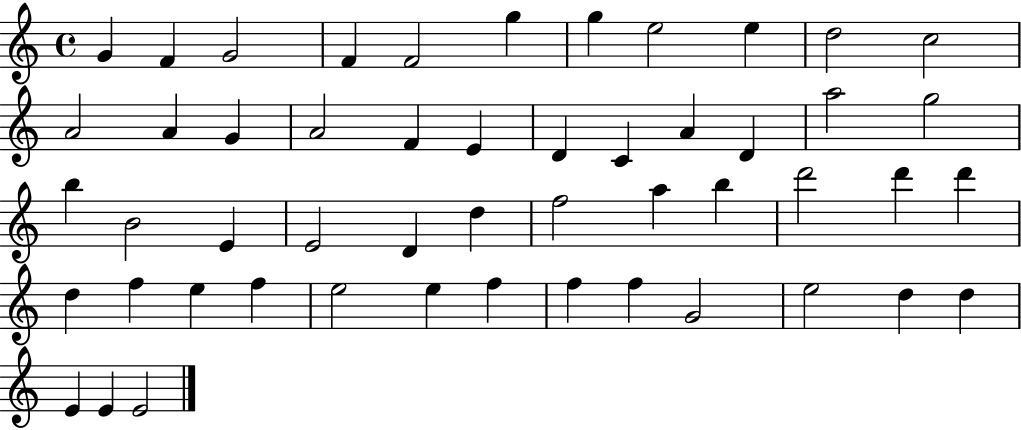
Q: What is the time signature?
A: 4/4